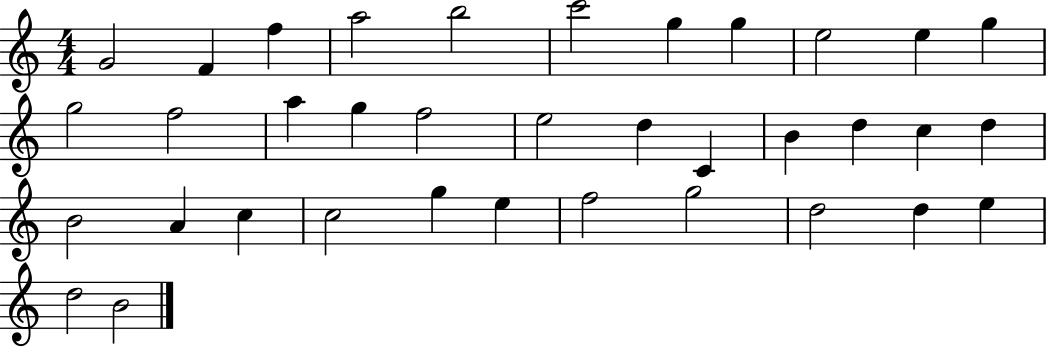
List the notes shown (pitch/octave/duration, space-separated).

G4/h F4/q F5/q A5/h B5/h C6/h G5/q G5/q E5/h E5/q G5/q G5/h F5/h A5/q G5/q F5/h E5/h D5/q C4/q B4/q D5/q C5/q D5/q B4/h A4/q C5/q C5/h G5/q E5/q F5/h G5/h D5/h D5/q E5/q D5/h B4/h